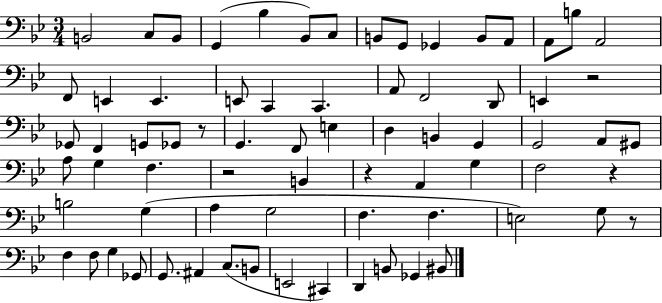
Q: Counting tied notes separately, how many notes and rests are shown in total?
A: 73